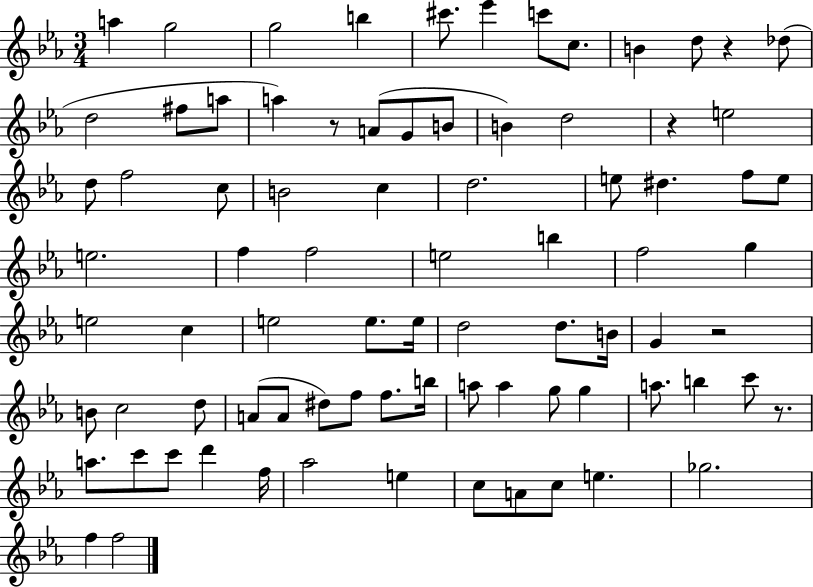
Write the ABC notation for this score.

X:1
T:
M:3/4
L:1/8
K:Eb
=a2 g4 | g4 =b2 | ^c'3/2 e'2 =c' =c3/2 | =B2 d z2 (_d |
d4 ^f =a | =a2) z (=A G =B | =B2) d4 | z2 =e4 |
d f4 c | =B4 c2 | d6 | =e ^d3 f =e |
=e6 | f2 f4 | =e4 =b2 | f4 g2 |
=e4 c2 | =e4 =e3/2 =e/2 | d4 d3/2 =B/2 | G2 z4 |
=B c4 d | (=A =A ^d) f f3/2 =b/2 | =a =a2 g g2 | =a3/2 =b2 c' z3/2 |
=a3/2 c' c' d'2 f/2 | a4 =e2 | c =A c =e3 | _g6 |
f2 f4 |]